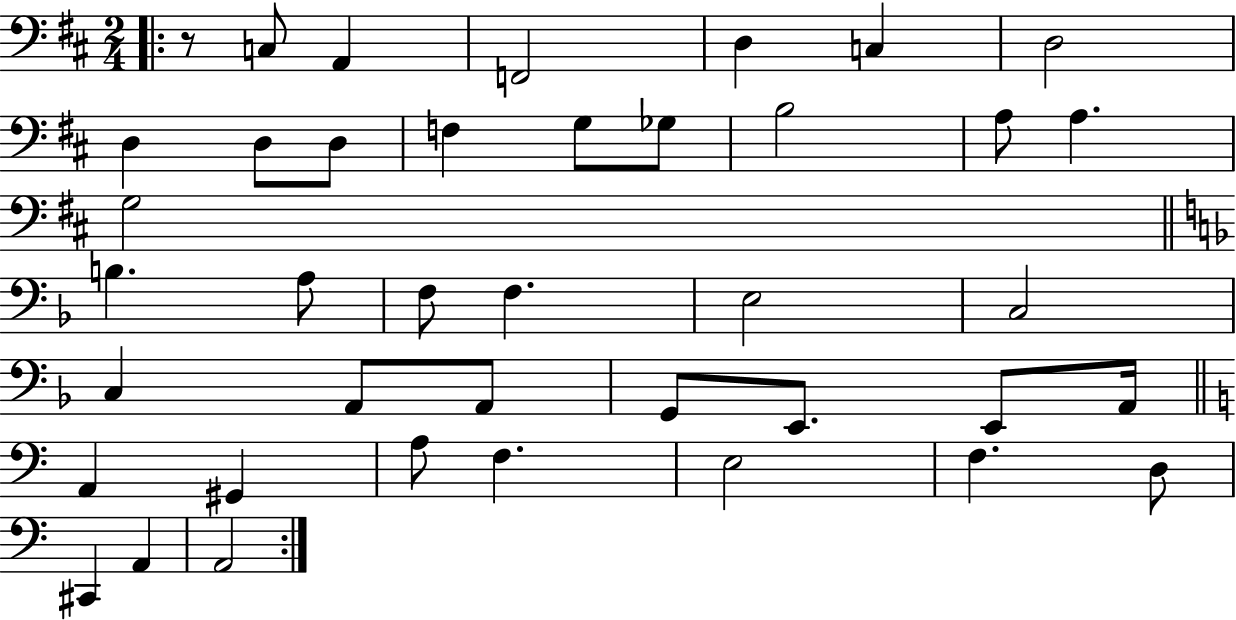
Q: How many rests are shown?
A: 1